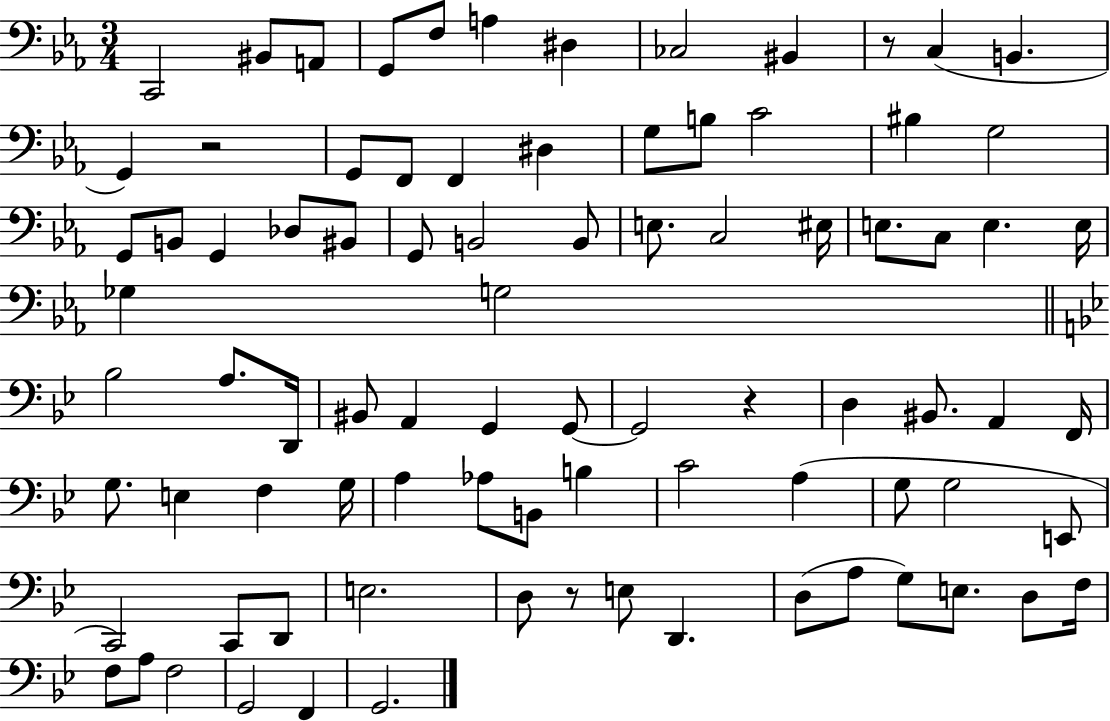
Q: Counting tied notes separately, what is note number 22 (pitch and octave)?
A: G2